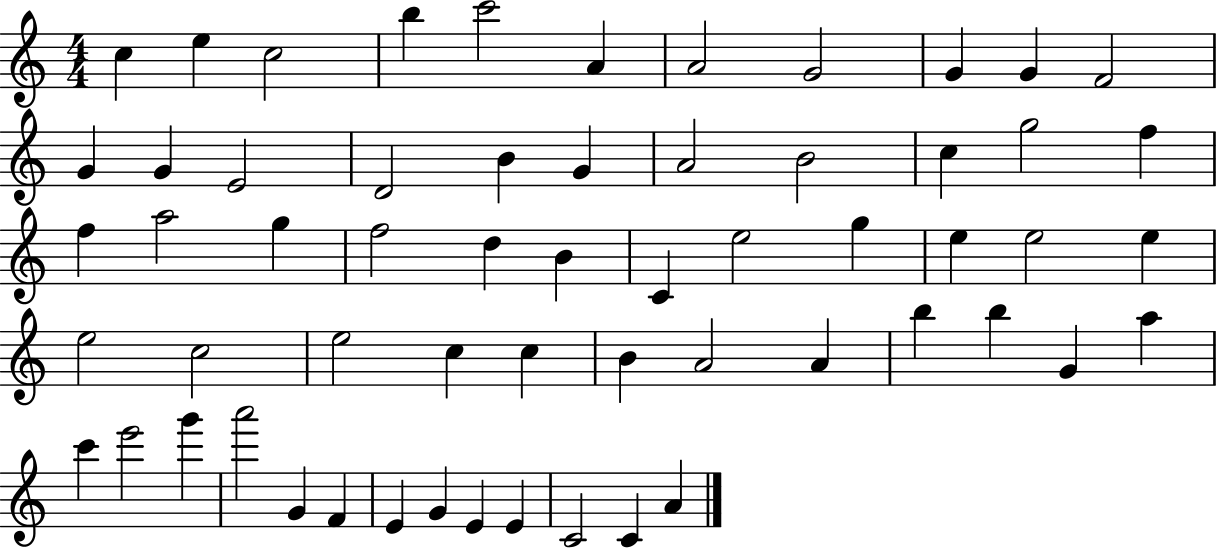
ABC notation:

X:1
T:
M:4/4
L:1/8
K:C
c2 e2 c4 | b2 c'4 A2 | A4 G4 | G2 G2 F4 |
G2 G2 E4 | D4 B2 G2 | A4 B4 | c2 g4 f2 |
f2 a4 g2 | f4 d2 B2 | C2 e4 g2 | e2 e4 e2 |
e4 c4 | e4 c2 c2 | B2 A4 A2 | b2 b2 G2 a2 |
c'2 e'4 g'2 | a'4 G2 F2 | E2 G2 E2 E2 | C4 C2 A2 |]